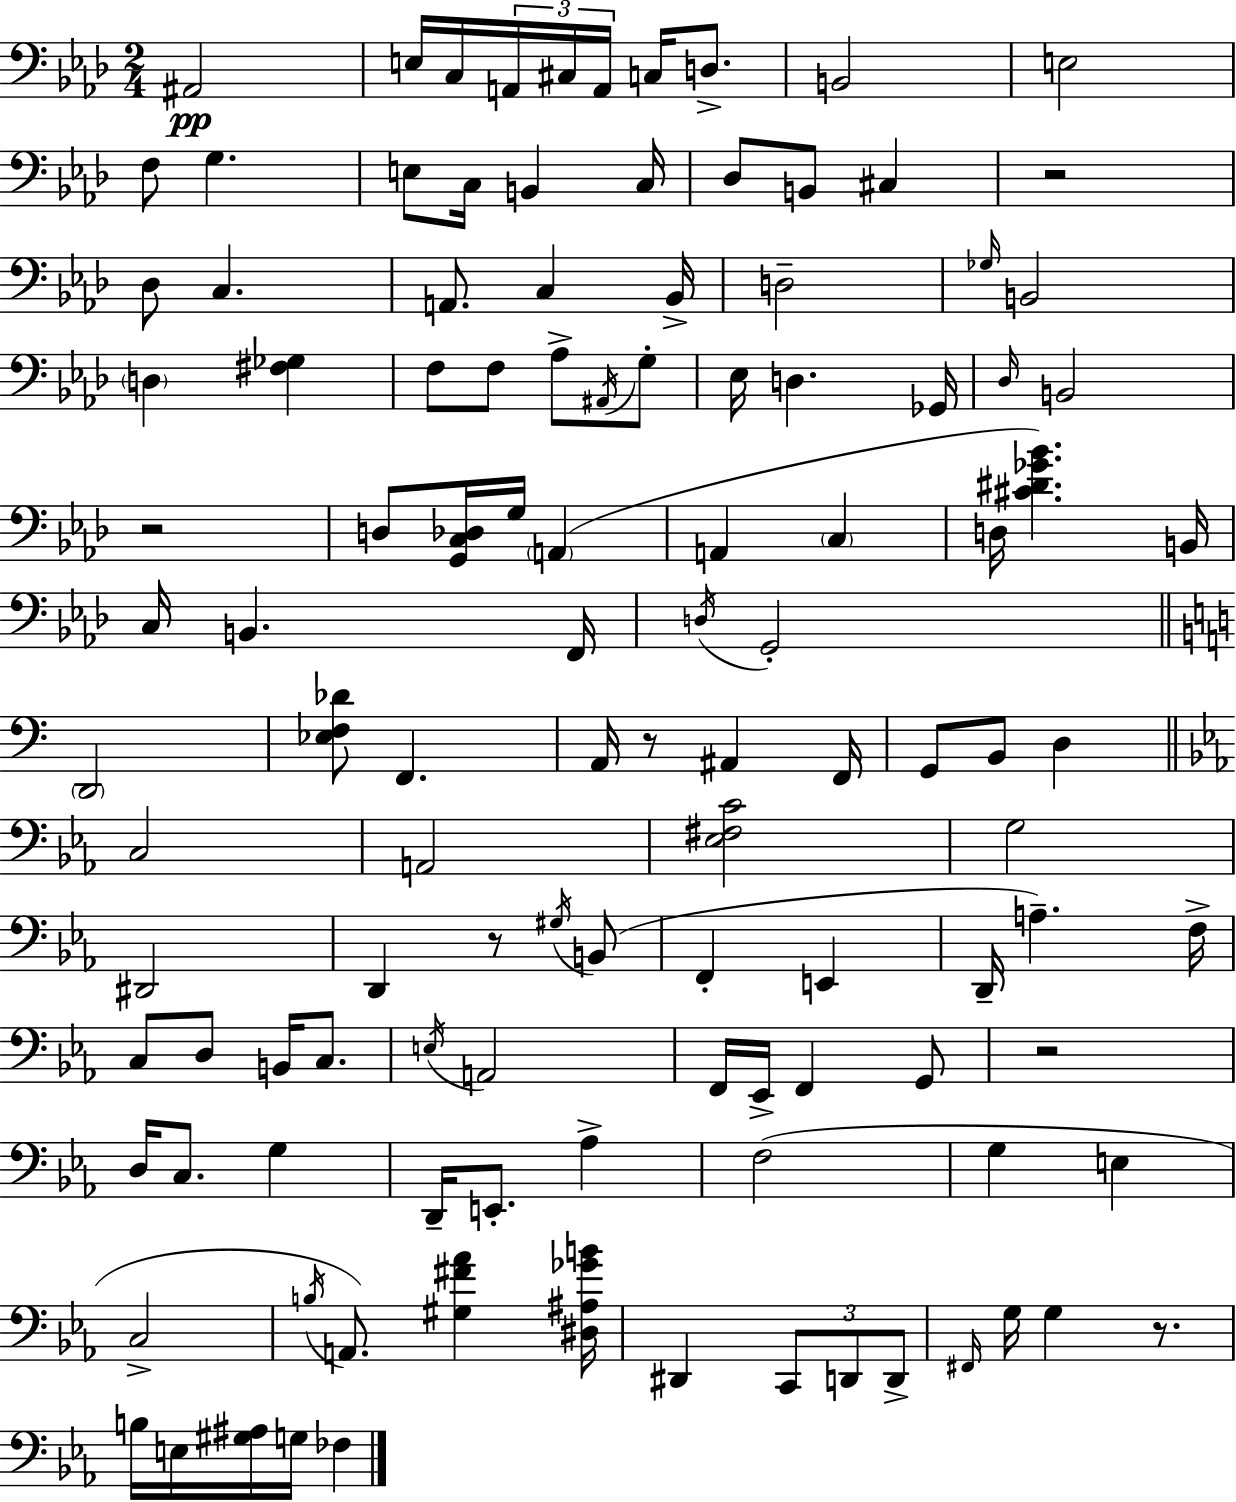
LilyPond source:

{
  \clef bass
  \numericTimeSignature
  \time 2/4
  \key aes \major
  ais,2\pp | e16 c16 \tuplet 3/2 { a,16 cis16 a,16 } c16 d8.-> | b,2 | e2 | \break f8 g4. | e8 c16 b,4 c16 | des8 b,8 cis4 | r2 | \break des8 c4. | a,8. c4 bes,16-> | d2-- | \grace { ges16 } b,2 | \break \parenthesize d4 <fis ges>4 | f8 f8 aes8-> \acciaccatura { ais,16 } g8-. | ees16 d4. ges,16 | \grace { des16 } b,2 | \break r2 | d8 <g, c des>16 g16 \parenthesize a,4( | a,4 \parenthesize c4 | d16 <cis' dis' ges' bes'>4.) b,16 | \break c16 b,4. f,16 | \acciaccatura { d16 } g,2-. | \bar "||" \break \key c \major \parenthesize d,2 | <ees f des'>8 f,4. | a,16 r8 ais,4 f,16 | g,8 b,8 d4 | \break \bar "||" \break \key ees \major c2 | a,2 | <ees fis c'>2 | g2 | \break dis,2 | d,4 r8 \acciaccatura { gis16 }( b,8 | f,4-. e,4 | d,16-- a4.--) f16-> | \break c8 d8 b,16 c8. | \acciaccatura { e16 } a,2 | f,16 ees,16-> f,4 g,8 | r2 | \break d16 c8. g4 | d,16-- e,8.-. aes4-> | f2( | g4 e4 | \break c2-> | \acciaccatura { b16 } a,8.) <gis fis' aes'>4 <dis ais ges' b'>16 | dis,4 \tuplet 3/2 { c,8 d,8 d,8-> } | \grace { fis,16 } g16 g4 r8. | \break b16 e16 <gis ais>16 g16 fes4 | \bar "|."
}